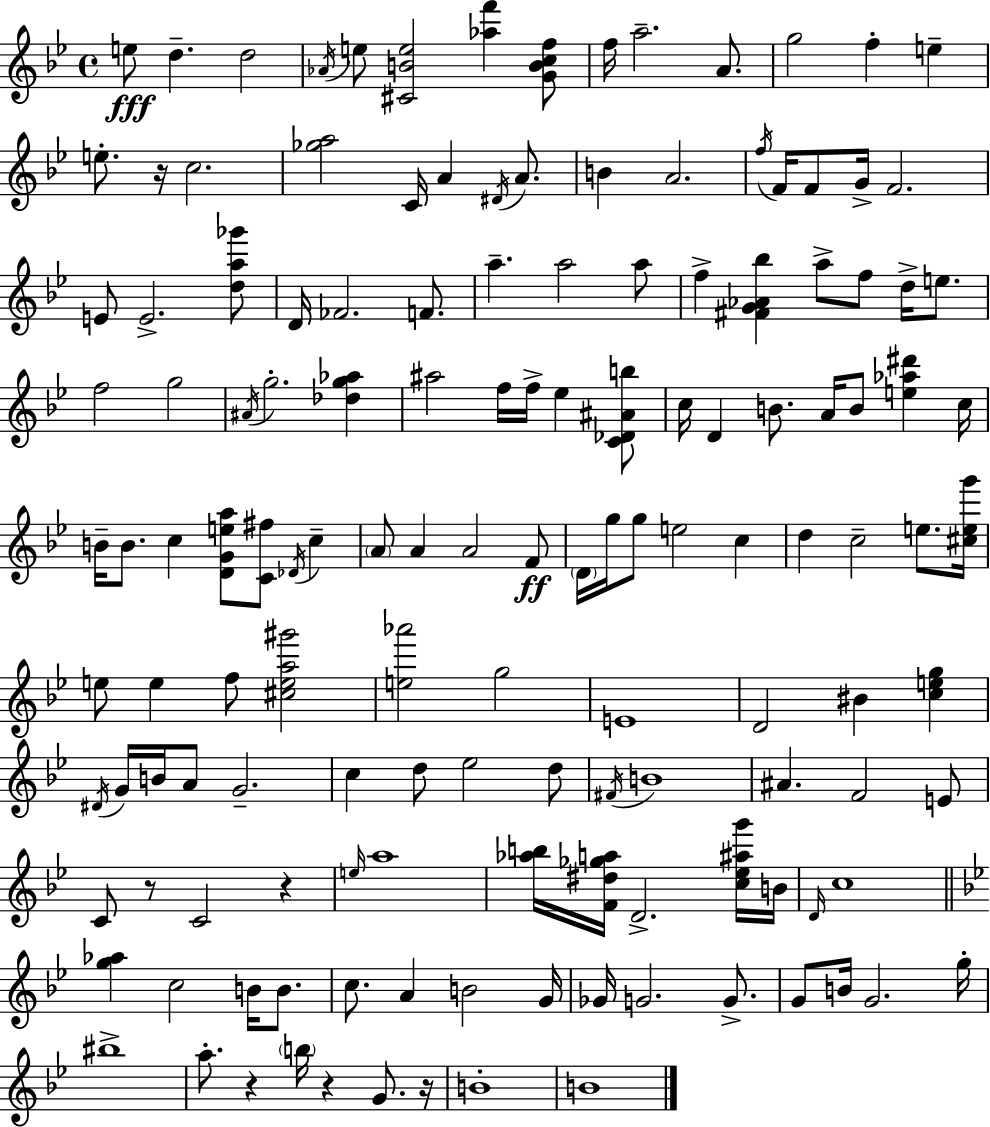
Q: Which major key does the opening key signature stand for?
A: Bb major